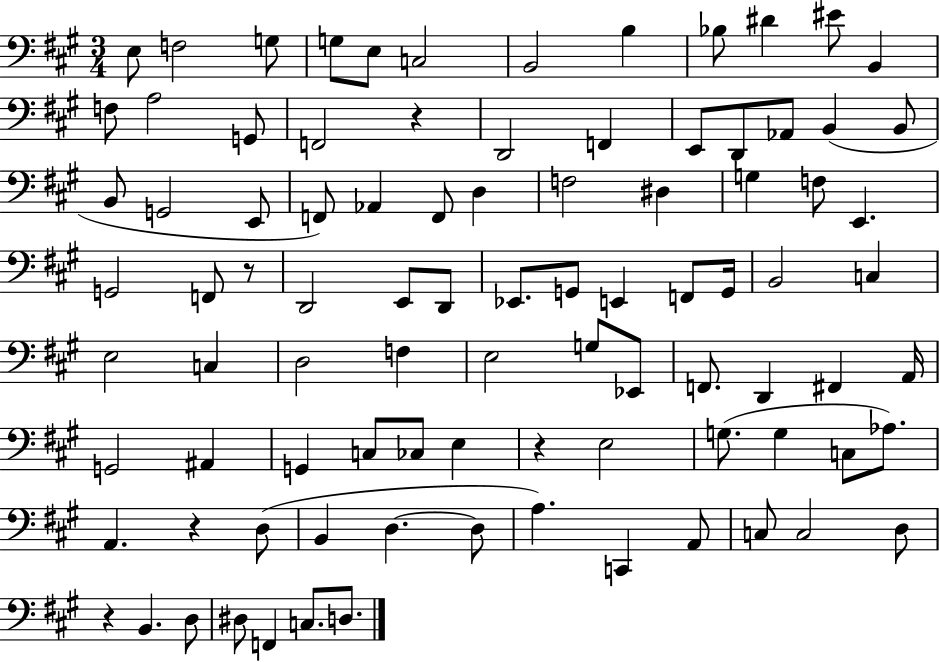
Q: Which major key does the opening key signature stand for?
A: A major